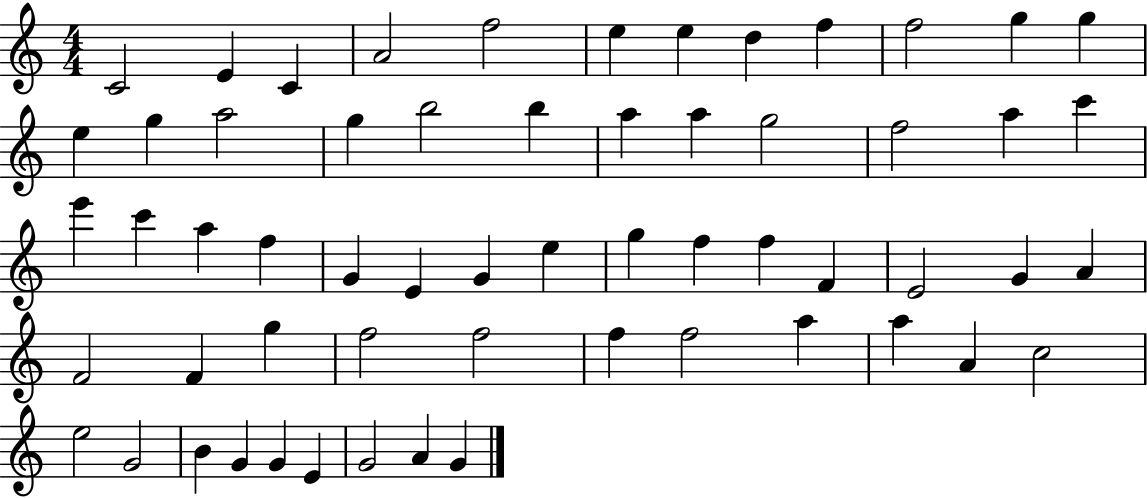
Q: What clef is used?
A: treble